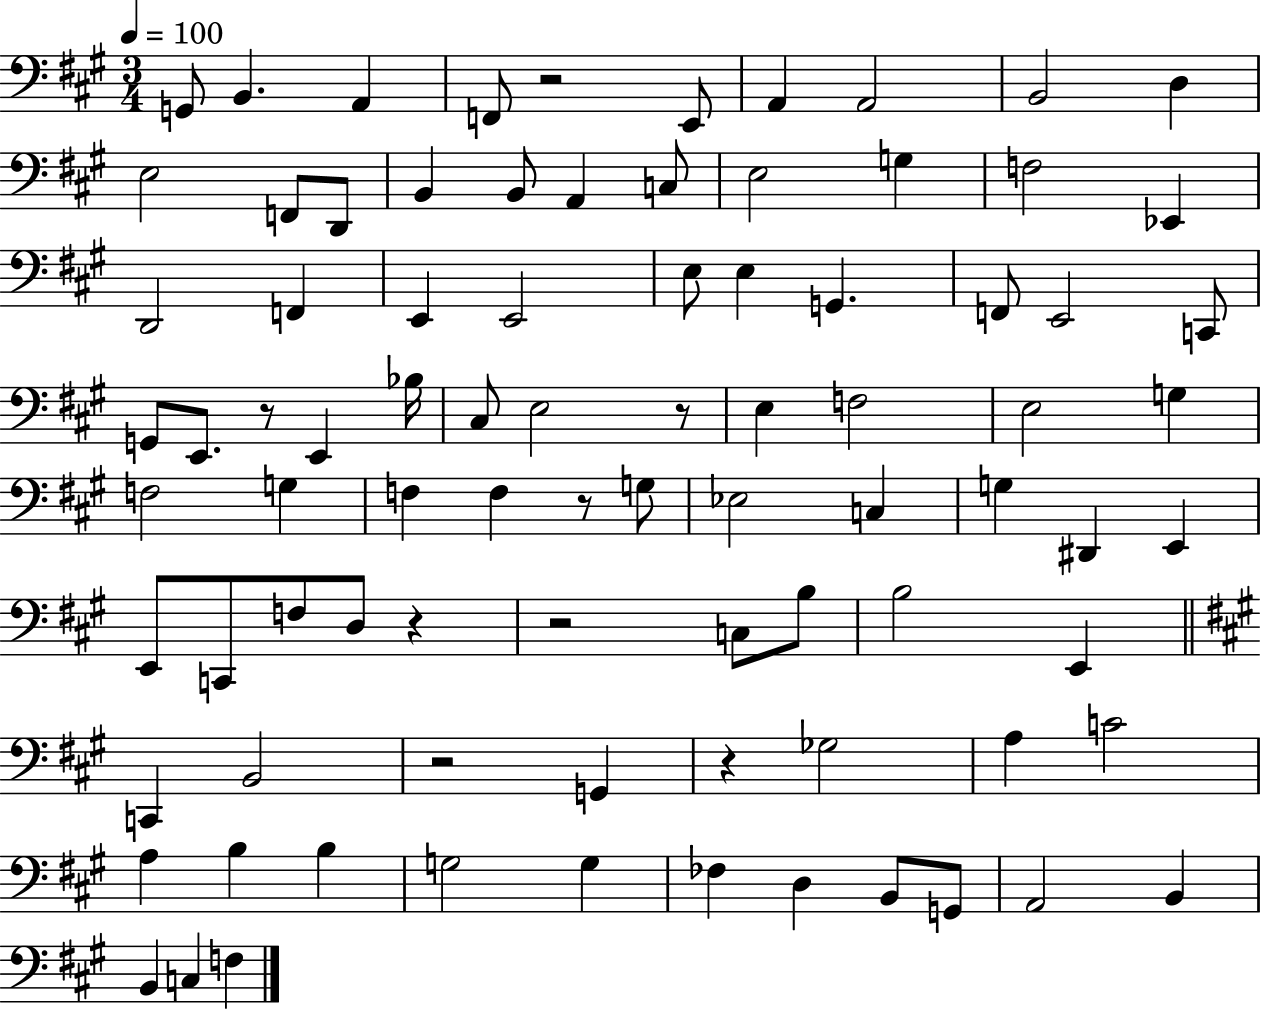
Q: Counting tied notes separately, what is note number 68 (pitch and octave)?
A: G3